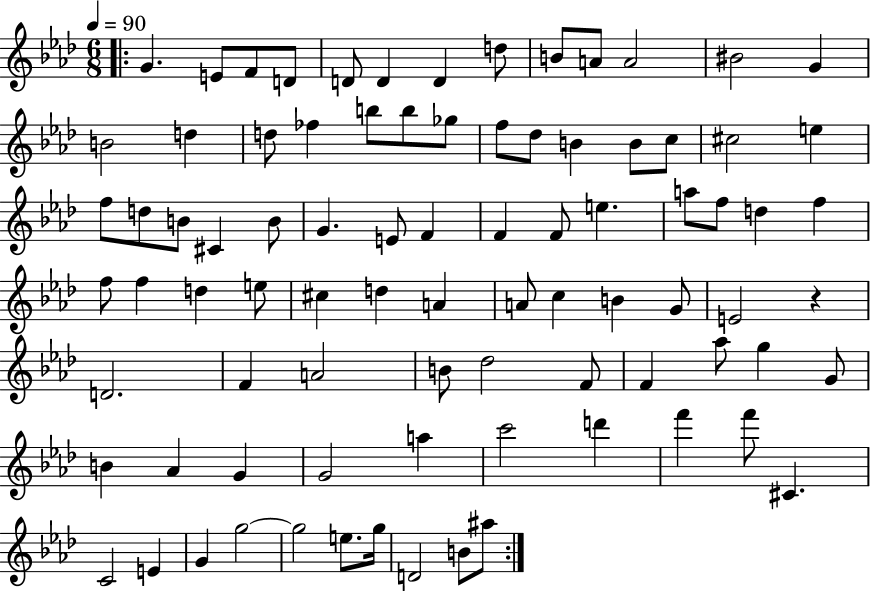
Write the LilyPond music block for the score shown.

{
  \clef treble
  \numericTimeSignature
  \time 6/8
  \key aes \major
  \tempo 4 = 90
  \repeat volta 2 { \bar ".|:" g'4. e'8 f'8 d'8 | d'8 d'4 d'4 d''8 | b'8 a'8 a'2 | bis'2 g'4 | \break b'2 d''4 | d''8 fes''4 b''8 b''8 ges''8 | f''8 des''8 b'4 b'8 c''8 | cis''2 e''4 | \break f''8 d''8 b'8 cis'4 b'8 | g'4. e'8 f'4 | f'4 f'8 e''4. | a''8 f''8 d''4 f''4 | \break f''8 f''4 d''4 e''8 | cis''4 d''4 a'4 | a'8 c''4 b'4 g'8 | e'2 r4 | \break d'2. | f'4 a'2 | b'8 des''2 f'8 | f'4 aes''8 g''4 g'8 | \break b'4 aes'4 g'4 | g'2 a''4 | c'''2 d'''4 | f'''4 f'''8 cis'4. | \break c'2 e'4 | g'4 g''2~ | g''2 e''8. g''16 | d'2 b'8 ais''8 | \break }
}